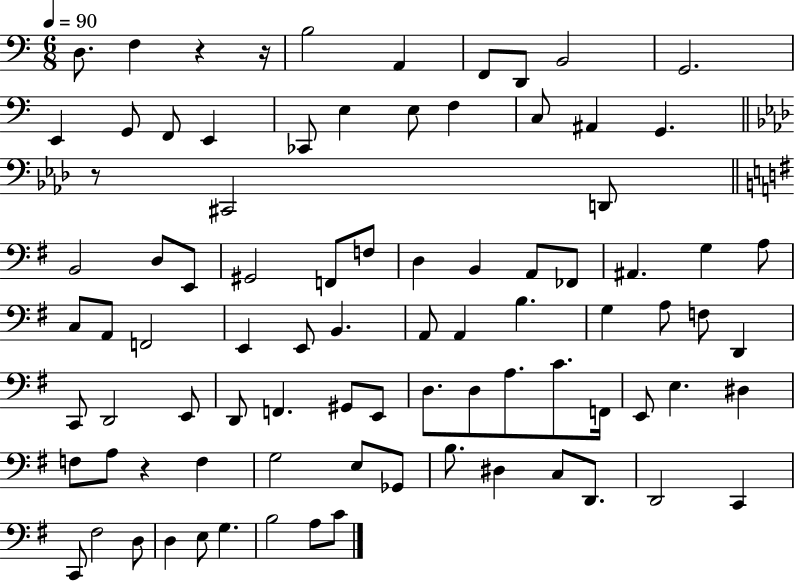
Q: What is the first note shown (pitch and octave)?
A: D3